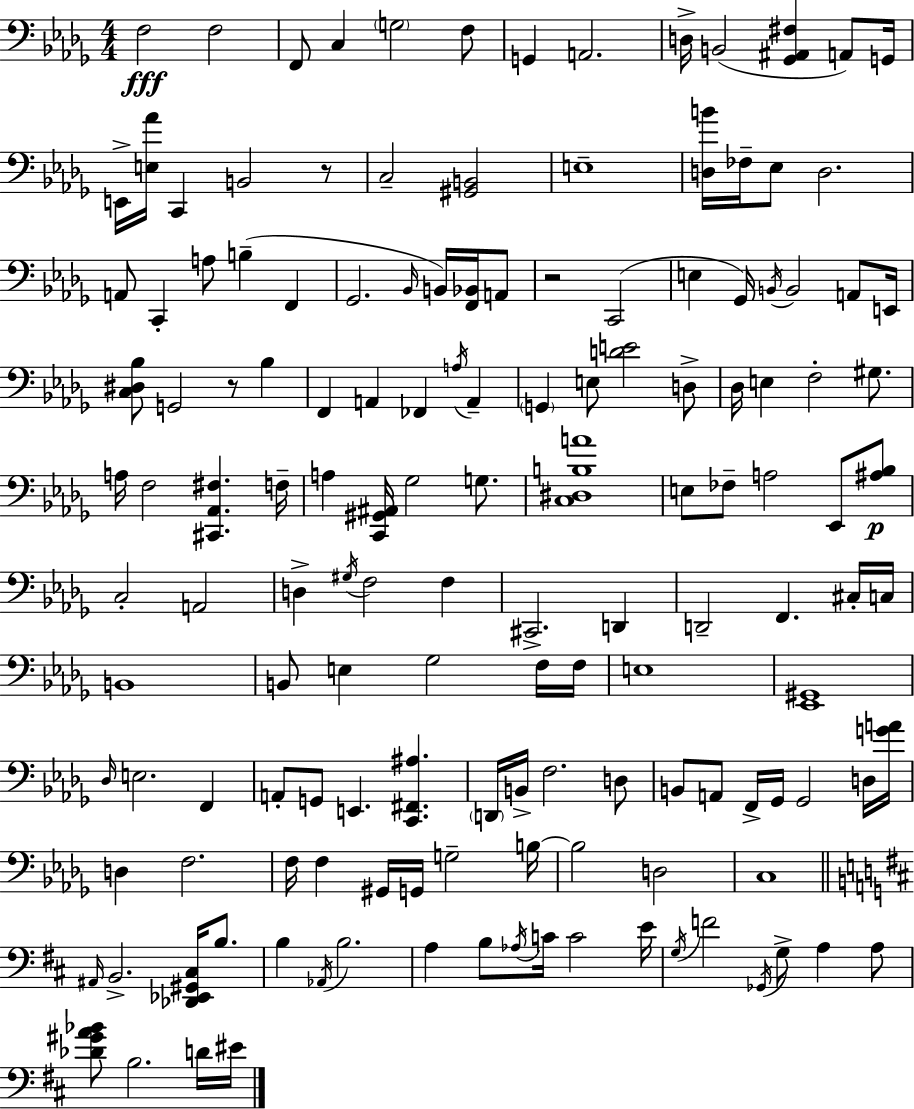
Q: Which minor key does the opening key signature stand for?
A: Bb minor